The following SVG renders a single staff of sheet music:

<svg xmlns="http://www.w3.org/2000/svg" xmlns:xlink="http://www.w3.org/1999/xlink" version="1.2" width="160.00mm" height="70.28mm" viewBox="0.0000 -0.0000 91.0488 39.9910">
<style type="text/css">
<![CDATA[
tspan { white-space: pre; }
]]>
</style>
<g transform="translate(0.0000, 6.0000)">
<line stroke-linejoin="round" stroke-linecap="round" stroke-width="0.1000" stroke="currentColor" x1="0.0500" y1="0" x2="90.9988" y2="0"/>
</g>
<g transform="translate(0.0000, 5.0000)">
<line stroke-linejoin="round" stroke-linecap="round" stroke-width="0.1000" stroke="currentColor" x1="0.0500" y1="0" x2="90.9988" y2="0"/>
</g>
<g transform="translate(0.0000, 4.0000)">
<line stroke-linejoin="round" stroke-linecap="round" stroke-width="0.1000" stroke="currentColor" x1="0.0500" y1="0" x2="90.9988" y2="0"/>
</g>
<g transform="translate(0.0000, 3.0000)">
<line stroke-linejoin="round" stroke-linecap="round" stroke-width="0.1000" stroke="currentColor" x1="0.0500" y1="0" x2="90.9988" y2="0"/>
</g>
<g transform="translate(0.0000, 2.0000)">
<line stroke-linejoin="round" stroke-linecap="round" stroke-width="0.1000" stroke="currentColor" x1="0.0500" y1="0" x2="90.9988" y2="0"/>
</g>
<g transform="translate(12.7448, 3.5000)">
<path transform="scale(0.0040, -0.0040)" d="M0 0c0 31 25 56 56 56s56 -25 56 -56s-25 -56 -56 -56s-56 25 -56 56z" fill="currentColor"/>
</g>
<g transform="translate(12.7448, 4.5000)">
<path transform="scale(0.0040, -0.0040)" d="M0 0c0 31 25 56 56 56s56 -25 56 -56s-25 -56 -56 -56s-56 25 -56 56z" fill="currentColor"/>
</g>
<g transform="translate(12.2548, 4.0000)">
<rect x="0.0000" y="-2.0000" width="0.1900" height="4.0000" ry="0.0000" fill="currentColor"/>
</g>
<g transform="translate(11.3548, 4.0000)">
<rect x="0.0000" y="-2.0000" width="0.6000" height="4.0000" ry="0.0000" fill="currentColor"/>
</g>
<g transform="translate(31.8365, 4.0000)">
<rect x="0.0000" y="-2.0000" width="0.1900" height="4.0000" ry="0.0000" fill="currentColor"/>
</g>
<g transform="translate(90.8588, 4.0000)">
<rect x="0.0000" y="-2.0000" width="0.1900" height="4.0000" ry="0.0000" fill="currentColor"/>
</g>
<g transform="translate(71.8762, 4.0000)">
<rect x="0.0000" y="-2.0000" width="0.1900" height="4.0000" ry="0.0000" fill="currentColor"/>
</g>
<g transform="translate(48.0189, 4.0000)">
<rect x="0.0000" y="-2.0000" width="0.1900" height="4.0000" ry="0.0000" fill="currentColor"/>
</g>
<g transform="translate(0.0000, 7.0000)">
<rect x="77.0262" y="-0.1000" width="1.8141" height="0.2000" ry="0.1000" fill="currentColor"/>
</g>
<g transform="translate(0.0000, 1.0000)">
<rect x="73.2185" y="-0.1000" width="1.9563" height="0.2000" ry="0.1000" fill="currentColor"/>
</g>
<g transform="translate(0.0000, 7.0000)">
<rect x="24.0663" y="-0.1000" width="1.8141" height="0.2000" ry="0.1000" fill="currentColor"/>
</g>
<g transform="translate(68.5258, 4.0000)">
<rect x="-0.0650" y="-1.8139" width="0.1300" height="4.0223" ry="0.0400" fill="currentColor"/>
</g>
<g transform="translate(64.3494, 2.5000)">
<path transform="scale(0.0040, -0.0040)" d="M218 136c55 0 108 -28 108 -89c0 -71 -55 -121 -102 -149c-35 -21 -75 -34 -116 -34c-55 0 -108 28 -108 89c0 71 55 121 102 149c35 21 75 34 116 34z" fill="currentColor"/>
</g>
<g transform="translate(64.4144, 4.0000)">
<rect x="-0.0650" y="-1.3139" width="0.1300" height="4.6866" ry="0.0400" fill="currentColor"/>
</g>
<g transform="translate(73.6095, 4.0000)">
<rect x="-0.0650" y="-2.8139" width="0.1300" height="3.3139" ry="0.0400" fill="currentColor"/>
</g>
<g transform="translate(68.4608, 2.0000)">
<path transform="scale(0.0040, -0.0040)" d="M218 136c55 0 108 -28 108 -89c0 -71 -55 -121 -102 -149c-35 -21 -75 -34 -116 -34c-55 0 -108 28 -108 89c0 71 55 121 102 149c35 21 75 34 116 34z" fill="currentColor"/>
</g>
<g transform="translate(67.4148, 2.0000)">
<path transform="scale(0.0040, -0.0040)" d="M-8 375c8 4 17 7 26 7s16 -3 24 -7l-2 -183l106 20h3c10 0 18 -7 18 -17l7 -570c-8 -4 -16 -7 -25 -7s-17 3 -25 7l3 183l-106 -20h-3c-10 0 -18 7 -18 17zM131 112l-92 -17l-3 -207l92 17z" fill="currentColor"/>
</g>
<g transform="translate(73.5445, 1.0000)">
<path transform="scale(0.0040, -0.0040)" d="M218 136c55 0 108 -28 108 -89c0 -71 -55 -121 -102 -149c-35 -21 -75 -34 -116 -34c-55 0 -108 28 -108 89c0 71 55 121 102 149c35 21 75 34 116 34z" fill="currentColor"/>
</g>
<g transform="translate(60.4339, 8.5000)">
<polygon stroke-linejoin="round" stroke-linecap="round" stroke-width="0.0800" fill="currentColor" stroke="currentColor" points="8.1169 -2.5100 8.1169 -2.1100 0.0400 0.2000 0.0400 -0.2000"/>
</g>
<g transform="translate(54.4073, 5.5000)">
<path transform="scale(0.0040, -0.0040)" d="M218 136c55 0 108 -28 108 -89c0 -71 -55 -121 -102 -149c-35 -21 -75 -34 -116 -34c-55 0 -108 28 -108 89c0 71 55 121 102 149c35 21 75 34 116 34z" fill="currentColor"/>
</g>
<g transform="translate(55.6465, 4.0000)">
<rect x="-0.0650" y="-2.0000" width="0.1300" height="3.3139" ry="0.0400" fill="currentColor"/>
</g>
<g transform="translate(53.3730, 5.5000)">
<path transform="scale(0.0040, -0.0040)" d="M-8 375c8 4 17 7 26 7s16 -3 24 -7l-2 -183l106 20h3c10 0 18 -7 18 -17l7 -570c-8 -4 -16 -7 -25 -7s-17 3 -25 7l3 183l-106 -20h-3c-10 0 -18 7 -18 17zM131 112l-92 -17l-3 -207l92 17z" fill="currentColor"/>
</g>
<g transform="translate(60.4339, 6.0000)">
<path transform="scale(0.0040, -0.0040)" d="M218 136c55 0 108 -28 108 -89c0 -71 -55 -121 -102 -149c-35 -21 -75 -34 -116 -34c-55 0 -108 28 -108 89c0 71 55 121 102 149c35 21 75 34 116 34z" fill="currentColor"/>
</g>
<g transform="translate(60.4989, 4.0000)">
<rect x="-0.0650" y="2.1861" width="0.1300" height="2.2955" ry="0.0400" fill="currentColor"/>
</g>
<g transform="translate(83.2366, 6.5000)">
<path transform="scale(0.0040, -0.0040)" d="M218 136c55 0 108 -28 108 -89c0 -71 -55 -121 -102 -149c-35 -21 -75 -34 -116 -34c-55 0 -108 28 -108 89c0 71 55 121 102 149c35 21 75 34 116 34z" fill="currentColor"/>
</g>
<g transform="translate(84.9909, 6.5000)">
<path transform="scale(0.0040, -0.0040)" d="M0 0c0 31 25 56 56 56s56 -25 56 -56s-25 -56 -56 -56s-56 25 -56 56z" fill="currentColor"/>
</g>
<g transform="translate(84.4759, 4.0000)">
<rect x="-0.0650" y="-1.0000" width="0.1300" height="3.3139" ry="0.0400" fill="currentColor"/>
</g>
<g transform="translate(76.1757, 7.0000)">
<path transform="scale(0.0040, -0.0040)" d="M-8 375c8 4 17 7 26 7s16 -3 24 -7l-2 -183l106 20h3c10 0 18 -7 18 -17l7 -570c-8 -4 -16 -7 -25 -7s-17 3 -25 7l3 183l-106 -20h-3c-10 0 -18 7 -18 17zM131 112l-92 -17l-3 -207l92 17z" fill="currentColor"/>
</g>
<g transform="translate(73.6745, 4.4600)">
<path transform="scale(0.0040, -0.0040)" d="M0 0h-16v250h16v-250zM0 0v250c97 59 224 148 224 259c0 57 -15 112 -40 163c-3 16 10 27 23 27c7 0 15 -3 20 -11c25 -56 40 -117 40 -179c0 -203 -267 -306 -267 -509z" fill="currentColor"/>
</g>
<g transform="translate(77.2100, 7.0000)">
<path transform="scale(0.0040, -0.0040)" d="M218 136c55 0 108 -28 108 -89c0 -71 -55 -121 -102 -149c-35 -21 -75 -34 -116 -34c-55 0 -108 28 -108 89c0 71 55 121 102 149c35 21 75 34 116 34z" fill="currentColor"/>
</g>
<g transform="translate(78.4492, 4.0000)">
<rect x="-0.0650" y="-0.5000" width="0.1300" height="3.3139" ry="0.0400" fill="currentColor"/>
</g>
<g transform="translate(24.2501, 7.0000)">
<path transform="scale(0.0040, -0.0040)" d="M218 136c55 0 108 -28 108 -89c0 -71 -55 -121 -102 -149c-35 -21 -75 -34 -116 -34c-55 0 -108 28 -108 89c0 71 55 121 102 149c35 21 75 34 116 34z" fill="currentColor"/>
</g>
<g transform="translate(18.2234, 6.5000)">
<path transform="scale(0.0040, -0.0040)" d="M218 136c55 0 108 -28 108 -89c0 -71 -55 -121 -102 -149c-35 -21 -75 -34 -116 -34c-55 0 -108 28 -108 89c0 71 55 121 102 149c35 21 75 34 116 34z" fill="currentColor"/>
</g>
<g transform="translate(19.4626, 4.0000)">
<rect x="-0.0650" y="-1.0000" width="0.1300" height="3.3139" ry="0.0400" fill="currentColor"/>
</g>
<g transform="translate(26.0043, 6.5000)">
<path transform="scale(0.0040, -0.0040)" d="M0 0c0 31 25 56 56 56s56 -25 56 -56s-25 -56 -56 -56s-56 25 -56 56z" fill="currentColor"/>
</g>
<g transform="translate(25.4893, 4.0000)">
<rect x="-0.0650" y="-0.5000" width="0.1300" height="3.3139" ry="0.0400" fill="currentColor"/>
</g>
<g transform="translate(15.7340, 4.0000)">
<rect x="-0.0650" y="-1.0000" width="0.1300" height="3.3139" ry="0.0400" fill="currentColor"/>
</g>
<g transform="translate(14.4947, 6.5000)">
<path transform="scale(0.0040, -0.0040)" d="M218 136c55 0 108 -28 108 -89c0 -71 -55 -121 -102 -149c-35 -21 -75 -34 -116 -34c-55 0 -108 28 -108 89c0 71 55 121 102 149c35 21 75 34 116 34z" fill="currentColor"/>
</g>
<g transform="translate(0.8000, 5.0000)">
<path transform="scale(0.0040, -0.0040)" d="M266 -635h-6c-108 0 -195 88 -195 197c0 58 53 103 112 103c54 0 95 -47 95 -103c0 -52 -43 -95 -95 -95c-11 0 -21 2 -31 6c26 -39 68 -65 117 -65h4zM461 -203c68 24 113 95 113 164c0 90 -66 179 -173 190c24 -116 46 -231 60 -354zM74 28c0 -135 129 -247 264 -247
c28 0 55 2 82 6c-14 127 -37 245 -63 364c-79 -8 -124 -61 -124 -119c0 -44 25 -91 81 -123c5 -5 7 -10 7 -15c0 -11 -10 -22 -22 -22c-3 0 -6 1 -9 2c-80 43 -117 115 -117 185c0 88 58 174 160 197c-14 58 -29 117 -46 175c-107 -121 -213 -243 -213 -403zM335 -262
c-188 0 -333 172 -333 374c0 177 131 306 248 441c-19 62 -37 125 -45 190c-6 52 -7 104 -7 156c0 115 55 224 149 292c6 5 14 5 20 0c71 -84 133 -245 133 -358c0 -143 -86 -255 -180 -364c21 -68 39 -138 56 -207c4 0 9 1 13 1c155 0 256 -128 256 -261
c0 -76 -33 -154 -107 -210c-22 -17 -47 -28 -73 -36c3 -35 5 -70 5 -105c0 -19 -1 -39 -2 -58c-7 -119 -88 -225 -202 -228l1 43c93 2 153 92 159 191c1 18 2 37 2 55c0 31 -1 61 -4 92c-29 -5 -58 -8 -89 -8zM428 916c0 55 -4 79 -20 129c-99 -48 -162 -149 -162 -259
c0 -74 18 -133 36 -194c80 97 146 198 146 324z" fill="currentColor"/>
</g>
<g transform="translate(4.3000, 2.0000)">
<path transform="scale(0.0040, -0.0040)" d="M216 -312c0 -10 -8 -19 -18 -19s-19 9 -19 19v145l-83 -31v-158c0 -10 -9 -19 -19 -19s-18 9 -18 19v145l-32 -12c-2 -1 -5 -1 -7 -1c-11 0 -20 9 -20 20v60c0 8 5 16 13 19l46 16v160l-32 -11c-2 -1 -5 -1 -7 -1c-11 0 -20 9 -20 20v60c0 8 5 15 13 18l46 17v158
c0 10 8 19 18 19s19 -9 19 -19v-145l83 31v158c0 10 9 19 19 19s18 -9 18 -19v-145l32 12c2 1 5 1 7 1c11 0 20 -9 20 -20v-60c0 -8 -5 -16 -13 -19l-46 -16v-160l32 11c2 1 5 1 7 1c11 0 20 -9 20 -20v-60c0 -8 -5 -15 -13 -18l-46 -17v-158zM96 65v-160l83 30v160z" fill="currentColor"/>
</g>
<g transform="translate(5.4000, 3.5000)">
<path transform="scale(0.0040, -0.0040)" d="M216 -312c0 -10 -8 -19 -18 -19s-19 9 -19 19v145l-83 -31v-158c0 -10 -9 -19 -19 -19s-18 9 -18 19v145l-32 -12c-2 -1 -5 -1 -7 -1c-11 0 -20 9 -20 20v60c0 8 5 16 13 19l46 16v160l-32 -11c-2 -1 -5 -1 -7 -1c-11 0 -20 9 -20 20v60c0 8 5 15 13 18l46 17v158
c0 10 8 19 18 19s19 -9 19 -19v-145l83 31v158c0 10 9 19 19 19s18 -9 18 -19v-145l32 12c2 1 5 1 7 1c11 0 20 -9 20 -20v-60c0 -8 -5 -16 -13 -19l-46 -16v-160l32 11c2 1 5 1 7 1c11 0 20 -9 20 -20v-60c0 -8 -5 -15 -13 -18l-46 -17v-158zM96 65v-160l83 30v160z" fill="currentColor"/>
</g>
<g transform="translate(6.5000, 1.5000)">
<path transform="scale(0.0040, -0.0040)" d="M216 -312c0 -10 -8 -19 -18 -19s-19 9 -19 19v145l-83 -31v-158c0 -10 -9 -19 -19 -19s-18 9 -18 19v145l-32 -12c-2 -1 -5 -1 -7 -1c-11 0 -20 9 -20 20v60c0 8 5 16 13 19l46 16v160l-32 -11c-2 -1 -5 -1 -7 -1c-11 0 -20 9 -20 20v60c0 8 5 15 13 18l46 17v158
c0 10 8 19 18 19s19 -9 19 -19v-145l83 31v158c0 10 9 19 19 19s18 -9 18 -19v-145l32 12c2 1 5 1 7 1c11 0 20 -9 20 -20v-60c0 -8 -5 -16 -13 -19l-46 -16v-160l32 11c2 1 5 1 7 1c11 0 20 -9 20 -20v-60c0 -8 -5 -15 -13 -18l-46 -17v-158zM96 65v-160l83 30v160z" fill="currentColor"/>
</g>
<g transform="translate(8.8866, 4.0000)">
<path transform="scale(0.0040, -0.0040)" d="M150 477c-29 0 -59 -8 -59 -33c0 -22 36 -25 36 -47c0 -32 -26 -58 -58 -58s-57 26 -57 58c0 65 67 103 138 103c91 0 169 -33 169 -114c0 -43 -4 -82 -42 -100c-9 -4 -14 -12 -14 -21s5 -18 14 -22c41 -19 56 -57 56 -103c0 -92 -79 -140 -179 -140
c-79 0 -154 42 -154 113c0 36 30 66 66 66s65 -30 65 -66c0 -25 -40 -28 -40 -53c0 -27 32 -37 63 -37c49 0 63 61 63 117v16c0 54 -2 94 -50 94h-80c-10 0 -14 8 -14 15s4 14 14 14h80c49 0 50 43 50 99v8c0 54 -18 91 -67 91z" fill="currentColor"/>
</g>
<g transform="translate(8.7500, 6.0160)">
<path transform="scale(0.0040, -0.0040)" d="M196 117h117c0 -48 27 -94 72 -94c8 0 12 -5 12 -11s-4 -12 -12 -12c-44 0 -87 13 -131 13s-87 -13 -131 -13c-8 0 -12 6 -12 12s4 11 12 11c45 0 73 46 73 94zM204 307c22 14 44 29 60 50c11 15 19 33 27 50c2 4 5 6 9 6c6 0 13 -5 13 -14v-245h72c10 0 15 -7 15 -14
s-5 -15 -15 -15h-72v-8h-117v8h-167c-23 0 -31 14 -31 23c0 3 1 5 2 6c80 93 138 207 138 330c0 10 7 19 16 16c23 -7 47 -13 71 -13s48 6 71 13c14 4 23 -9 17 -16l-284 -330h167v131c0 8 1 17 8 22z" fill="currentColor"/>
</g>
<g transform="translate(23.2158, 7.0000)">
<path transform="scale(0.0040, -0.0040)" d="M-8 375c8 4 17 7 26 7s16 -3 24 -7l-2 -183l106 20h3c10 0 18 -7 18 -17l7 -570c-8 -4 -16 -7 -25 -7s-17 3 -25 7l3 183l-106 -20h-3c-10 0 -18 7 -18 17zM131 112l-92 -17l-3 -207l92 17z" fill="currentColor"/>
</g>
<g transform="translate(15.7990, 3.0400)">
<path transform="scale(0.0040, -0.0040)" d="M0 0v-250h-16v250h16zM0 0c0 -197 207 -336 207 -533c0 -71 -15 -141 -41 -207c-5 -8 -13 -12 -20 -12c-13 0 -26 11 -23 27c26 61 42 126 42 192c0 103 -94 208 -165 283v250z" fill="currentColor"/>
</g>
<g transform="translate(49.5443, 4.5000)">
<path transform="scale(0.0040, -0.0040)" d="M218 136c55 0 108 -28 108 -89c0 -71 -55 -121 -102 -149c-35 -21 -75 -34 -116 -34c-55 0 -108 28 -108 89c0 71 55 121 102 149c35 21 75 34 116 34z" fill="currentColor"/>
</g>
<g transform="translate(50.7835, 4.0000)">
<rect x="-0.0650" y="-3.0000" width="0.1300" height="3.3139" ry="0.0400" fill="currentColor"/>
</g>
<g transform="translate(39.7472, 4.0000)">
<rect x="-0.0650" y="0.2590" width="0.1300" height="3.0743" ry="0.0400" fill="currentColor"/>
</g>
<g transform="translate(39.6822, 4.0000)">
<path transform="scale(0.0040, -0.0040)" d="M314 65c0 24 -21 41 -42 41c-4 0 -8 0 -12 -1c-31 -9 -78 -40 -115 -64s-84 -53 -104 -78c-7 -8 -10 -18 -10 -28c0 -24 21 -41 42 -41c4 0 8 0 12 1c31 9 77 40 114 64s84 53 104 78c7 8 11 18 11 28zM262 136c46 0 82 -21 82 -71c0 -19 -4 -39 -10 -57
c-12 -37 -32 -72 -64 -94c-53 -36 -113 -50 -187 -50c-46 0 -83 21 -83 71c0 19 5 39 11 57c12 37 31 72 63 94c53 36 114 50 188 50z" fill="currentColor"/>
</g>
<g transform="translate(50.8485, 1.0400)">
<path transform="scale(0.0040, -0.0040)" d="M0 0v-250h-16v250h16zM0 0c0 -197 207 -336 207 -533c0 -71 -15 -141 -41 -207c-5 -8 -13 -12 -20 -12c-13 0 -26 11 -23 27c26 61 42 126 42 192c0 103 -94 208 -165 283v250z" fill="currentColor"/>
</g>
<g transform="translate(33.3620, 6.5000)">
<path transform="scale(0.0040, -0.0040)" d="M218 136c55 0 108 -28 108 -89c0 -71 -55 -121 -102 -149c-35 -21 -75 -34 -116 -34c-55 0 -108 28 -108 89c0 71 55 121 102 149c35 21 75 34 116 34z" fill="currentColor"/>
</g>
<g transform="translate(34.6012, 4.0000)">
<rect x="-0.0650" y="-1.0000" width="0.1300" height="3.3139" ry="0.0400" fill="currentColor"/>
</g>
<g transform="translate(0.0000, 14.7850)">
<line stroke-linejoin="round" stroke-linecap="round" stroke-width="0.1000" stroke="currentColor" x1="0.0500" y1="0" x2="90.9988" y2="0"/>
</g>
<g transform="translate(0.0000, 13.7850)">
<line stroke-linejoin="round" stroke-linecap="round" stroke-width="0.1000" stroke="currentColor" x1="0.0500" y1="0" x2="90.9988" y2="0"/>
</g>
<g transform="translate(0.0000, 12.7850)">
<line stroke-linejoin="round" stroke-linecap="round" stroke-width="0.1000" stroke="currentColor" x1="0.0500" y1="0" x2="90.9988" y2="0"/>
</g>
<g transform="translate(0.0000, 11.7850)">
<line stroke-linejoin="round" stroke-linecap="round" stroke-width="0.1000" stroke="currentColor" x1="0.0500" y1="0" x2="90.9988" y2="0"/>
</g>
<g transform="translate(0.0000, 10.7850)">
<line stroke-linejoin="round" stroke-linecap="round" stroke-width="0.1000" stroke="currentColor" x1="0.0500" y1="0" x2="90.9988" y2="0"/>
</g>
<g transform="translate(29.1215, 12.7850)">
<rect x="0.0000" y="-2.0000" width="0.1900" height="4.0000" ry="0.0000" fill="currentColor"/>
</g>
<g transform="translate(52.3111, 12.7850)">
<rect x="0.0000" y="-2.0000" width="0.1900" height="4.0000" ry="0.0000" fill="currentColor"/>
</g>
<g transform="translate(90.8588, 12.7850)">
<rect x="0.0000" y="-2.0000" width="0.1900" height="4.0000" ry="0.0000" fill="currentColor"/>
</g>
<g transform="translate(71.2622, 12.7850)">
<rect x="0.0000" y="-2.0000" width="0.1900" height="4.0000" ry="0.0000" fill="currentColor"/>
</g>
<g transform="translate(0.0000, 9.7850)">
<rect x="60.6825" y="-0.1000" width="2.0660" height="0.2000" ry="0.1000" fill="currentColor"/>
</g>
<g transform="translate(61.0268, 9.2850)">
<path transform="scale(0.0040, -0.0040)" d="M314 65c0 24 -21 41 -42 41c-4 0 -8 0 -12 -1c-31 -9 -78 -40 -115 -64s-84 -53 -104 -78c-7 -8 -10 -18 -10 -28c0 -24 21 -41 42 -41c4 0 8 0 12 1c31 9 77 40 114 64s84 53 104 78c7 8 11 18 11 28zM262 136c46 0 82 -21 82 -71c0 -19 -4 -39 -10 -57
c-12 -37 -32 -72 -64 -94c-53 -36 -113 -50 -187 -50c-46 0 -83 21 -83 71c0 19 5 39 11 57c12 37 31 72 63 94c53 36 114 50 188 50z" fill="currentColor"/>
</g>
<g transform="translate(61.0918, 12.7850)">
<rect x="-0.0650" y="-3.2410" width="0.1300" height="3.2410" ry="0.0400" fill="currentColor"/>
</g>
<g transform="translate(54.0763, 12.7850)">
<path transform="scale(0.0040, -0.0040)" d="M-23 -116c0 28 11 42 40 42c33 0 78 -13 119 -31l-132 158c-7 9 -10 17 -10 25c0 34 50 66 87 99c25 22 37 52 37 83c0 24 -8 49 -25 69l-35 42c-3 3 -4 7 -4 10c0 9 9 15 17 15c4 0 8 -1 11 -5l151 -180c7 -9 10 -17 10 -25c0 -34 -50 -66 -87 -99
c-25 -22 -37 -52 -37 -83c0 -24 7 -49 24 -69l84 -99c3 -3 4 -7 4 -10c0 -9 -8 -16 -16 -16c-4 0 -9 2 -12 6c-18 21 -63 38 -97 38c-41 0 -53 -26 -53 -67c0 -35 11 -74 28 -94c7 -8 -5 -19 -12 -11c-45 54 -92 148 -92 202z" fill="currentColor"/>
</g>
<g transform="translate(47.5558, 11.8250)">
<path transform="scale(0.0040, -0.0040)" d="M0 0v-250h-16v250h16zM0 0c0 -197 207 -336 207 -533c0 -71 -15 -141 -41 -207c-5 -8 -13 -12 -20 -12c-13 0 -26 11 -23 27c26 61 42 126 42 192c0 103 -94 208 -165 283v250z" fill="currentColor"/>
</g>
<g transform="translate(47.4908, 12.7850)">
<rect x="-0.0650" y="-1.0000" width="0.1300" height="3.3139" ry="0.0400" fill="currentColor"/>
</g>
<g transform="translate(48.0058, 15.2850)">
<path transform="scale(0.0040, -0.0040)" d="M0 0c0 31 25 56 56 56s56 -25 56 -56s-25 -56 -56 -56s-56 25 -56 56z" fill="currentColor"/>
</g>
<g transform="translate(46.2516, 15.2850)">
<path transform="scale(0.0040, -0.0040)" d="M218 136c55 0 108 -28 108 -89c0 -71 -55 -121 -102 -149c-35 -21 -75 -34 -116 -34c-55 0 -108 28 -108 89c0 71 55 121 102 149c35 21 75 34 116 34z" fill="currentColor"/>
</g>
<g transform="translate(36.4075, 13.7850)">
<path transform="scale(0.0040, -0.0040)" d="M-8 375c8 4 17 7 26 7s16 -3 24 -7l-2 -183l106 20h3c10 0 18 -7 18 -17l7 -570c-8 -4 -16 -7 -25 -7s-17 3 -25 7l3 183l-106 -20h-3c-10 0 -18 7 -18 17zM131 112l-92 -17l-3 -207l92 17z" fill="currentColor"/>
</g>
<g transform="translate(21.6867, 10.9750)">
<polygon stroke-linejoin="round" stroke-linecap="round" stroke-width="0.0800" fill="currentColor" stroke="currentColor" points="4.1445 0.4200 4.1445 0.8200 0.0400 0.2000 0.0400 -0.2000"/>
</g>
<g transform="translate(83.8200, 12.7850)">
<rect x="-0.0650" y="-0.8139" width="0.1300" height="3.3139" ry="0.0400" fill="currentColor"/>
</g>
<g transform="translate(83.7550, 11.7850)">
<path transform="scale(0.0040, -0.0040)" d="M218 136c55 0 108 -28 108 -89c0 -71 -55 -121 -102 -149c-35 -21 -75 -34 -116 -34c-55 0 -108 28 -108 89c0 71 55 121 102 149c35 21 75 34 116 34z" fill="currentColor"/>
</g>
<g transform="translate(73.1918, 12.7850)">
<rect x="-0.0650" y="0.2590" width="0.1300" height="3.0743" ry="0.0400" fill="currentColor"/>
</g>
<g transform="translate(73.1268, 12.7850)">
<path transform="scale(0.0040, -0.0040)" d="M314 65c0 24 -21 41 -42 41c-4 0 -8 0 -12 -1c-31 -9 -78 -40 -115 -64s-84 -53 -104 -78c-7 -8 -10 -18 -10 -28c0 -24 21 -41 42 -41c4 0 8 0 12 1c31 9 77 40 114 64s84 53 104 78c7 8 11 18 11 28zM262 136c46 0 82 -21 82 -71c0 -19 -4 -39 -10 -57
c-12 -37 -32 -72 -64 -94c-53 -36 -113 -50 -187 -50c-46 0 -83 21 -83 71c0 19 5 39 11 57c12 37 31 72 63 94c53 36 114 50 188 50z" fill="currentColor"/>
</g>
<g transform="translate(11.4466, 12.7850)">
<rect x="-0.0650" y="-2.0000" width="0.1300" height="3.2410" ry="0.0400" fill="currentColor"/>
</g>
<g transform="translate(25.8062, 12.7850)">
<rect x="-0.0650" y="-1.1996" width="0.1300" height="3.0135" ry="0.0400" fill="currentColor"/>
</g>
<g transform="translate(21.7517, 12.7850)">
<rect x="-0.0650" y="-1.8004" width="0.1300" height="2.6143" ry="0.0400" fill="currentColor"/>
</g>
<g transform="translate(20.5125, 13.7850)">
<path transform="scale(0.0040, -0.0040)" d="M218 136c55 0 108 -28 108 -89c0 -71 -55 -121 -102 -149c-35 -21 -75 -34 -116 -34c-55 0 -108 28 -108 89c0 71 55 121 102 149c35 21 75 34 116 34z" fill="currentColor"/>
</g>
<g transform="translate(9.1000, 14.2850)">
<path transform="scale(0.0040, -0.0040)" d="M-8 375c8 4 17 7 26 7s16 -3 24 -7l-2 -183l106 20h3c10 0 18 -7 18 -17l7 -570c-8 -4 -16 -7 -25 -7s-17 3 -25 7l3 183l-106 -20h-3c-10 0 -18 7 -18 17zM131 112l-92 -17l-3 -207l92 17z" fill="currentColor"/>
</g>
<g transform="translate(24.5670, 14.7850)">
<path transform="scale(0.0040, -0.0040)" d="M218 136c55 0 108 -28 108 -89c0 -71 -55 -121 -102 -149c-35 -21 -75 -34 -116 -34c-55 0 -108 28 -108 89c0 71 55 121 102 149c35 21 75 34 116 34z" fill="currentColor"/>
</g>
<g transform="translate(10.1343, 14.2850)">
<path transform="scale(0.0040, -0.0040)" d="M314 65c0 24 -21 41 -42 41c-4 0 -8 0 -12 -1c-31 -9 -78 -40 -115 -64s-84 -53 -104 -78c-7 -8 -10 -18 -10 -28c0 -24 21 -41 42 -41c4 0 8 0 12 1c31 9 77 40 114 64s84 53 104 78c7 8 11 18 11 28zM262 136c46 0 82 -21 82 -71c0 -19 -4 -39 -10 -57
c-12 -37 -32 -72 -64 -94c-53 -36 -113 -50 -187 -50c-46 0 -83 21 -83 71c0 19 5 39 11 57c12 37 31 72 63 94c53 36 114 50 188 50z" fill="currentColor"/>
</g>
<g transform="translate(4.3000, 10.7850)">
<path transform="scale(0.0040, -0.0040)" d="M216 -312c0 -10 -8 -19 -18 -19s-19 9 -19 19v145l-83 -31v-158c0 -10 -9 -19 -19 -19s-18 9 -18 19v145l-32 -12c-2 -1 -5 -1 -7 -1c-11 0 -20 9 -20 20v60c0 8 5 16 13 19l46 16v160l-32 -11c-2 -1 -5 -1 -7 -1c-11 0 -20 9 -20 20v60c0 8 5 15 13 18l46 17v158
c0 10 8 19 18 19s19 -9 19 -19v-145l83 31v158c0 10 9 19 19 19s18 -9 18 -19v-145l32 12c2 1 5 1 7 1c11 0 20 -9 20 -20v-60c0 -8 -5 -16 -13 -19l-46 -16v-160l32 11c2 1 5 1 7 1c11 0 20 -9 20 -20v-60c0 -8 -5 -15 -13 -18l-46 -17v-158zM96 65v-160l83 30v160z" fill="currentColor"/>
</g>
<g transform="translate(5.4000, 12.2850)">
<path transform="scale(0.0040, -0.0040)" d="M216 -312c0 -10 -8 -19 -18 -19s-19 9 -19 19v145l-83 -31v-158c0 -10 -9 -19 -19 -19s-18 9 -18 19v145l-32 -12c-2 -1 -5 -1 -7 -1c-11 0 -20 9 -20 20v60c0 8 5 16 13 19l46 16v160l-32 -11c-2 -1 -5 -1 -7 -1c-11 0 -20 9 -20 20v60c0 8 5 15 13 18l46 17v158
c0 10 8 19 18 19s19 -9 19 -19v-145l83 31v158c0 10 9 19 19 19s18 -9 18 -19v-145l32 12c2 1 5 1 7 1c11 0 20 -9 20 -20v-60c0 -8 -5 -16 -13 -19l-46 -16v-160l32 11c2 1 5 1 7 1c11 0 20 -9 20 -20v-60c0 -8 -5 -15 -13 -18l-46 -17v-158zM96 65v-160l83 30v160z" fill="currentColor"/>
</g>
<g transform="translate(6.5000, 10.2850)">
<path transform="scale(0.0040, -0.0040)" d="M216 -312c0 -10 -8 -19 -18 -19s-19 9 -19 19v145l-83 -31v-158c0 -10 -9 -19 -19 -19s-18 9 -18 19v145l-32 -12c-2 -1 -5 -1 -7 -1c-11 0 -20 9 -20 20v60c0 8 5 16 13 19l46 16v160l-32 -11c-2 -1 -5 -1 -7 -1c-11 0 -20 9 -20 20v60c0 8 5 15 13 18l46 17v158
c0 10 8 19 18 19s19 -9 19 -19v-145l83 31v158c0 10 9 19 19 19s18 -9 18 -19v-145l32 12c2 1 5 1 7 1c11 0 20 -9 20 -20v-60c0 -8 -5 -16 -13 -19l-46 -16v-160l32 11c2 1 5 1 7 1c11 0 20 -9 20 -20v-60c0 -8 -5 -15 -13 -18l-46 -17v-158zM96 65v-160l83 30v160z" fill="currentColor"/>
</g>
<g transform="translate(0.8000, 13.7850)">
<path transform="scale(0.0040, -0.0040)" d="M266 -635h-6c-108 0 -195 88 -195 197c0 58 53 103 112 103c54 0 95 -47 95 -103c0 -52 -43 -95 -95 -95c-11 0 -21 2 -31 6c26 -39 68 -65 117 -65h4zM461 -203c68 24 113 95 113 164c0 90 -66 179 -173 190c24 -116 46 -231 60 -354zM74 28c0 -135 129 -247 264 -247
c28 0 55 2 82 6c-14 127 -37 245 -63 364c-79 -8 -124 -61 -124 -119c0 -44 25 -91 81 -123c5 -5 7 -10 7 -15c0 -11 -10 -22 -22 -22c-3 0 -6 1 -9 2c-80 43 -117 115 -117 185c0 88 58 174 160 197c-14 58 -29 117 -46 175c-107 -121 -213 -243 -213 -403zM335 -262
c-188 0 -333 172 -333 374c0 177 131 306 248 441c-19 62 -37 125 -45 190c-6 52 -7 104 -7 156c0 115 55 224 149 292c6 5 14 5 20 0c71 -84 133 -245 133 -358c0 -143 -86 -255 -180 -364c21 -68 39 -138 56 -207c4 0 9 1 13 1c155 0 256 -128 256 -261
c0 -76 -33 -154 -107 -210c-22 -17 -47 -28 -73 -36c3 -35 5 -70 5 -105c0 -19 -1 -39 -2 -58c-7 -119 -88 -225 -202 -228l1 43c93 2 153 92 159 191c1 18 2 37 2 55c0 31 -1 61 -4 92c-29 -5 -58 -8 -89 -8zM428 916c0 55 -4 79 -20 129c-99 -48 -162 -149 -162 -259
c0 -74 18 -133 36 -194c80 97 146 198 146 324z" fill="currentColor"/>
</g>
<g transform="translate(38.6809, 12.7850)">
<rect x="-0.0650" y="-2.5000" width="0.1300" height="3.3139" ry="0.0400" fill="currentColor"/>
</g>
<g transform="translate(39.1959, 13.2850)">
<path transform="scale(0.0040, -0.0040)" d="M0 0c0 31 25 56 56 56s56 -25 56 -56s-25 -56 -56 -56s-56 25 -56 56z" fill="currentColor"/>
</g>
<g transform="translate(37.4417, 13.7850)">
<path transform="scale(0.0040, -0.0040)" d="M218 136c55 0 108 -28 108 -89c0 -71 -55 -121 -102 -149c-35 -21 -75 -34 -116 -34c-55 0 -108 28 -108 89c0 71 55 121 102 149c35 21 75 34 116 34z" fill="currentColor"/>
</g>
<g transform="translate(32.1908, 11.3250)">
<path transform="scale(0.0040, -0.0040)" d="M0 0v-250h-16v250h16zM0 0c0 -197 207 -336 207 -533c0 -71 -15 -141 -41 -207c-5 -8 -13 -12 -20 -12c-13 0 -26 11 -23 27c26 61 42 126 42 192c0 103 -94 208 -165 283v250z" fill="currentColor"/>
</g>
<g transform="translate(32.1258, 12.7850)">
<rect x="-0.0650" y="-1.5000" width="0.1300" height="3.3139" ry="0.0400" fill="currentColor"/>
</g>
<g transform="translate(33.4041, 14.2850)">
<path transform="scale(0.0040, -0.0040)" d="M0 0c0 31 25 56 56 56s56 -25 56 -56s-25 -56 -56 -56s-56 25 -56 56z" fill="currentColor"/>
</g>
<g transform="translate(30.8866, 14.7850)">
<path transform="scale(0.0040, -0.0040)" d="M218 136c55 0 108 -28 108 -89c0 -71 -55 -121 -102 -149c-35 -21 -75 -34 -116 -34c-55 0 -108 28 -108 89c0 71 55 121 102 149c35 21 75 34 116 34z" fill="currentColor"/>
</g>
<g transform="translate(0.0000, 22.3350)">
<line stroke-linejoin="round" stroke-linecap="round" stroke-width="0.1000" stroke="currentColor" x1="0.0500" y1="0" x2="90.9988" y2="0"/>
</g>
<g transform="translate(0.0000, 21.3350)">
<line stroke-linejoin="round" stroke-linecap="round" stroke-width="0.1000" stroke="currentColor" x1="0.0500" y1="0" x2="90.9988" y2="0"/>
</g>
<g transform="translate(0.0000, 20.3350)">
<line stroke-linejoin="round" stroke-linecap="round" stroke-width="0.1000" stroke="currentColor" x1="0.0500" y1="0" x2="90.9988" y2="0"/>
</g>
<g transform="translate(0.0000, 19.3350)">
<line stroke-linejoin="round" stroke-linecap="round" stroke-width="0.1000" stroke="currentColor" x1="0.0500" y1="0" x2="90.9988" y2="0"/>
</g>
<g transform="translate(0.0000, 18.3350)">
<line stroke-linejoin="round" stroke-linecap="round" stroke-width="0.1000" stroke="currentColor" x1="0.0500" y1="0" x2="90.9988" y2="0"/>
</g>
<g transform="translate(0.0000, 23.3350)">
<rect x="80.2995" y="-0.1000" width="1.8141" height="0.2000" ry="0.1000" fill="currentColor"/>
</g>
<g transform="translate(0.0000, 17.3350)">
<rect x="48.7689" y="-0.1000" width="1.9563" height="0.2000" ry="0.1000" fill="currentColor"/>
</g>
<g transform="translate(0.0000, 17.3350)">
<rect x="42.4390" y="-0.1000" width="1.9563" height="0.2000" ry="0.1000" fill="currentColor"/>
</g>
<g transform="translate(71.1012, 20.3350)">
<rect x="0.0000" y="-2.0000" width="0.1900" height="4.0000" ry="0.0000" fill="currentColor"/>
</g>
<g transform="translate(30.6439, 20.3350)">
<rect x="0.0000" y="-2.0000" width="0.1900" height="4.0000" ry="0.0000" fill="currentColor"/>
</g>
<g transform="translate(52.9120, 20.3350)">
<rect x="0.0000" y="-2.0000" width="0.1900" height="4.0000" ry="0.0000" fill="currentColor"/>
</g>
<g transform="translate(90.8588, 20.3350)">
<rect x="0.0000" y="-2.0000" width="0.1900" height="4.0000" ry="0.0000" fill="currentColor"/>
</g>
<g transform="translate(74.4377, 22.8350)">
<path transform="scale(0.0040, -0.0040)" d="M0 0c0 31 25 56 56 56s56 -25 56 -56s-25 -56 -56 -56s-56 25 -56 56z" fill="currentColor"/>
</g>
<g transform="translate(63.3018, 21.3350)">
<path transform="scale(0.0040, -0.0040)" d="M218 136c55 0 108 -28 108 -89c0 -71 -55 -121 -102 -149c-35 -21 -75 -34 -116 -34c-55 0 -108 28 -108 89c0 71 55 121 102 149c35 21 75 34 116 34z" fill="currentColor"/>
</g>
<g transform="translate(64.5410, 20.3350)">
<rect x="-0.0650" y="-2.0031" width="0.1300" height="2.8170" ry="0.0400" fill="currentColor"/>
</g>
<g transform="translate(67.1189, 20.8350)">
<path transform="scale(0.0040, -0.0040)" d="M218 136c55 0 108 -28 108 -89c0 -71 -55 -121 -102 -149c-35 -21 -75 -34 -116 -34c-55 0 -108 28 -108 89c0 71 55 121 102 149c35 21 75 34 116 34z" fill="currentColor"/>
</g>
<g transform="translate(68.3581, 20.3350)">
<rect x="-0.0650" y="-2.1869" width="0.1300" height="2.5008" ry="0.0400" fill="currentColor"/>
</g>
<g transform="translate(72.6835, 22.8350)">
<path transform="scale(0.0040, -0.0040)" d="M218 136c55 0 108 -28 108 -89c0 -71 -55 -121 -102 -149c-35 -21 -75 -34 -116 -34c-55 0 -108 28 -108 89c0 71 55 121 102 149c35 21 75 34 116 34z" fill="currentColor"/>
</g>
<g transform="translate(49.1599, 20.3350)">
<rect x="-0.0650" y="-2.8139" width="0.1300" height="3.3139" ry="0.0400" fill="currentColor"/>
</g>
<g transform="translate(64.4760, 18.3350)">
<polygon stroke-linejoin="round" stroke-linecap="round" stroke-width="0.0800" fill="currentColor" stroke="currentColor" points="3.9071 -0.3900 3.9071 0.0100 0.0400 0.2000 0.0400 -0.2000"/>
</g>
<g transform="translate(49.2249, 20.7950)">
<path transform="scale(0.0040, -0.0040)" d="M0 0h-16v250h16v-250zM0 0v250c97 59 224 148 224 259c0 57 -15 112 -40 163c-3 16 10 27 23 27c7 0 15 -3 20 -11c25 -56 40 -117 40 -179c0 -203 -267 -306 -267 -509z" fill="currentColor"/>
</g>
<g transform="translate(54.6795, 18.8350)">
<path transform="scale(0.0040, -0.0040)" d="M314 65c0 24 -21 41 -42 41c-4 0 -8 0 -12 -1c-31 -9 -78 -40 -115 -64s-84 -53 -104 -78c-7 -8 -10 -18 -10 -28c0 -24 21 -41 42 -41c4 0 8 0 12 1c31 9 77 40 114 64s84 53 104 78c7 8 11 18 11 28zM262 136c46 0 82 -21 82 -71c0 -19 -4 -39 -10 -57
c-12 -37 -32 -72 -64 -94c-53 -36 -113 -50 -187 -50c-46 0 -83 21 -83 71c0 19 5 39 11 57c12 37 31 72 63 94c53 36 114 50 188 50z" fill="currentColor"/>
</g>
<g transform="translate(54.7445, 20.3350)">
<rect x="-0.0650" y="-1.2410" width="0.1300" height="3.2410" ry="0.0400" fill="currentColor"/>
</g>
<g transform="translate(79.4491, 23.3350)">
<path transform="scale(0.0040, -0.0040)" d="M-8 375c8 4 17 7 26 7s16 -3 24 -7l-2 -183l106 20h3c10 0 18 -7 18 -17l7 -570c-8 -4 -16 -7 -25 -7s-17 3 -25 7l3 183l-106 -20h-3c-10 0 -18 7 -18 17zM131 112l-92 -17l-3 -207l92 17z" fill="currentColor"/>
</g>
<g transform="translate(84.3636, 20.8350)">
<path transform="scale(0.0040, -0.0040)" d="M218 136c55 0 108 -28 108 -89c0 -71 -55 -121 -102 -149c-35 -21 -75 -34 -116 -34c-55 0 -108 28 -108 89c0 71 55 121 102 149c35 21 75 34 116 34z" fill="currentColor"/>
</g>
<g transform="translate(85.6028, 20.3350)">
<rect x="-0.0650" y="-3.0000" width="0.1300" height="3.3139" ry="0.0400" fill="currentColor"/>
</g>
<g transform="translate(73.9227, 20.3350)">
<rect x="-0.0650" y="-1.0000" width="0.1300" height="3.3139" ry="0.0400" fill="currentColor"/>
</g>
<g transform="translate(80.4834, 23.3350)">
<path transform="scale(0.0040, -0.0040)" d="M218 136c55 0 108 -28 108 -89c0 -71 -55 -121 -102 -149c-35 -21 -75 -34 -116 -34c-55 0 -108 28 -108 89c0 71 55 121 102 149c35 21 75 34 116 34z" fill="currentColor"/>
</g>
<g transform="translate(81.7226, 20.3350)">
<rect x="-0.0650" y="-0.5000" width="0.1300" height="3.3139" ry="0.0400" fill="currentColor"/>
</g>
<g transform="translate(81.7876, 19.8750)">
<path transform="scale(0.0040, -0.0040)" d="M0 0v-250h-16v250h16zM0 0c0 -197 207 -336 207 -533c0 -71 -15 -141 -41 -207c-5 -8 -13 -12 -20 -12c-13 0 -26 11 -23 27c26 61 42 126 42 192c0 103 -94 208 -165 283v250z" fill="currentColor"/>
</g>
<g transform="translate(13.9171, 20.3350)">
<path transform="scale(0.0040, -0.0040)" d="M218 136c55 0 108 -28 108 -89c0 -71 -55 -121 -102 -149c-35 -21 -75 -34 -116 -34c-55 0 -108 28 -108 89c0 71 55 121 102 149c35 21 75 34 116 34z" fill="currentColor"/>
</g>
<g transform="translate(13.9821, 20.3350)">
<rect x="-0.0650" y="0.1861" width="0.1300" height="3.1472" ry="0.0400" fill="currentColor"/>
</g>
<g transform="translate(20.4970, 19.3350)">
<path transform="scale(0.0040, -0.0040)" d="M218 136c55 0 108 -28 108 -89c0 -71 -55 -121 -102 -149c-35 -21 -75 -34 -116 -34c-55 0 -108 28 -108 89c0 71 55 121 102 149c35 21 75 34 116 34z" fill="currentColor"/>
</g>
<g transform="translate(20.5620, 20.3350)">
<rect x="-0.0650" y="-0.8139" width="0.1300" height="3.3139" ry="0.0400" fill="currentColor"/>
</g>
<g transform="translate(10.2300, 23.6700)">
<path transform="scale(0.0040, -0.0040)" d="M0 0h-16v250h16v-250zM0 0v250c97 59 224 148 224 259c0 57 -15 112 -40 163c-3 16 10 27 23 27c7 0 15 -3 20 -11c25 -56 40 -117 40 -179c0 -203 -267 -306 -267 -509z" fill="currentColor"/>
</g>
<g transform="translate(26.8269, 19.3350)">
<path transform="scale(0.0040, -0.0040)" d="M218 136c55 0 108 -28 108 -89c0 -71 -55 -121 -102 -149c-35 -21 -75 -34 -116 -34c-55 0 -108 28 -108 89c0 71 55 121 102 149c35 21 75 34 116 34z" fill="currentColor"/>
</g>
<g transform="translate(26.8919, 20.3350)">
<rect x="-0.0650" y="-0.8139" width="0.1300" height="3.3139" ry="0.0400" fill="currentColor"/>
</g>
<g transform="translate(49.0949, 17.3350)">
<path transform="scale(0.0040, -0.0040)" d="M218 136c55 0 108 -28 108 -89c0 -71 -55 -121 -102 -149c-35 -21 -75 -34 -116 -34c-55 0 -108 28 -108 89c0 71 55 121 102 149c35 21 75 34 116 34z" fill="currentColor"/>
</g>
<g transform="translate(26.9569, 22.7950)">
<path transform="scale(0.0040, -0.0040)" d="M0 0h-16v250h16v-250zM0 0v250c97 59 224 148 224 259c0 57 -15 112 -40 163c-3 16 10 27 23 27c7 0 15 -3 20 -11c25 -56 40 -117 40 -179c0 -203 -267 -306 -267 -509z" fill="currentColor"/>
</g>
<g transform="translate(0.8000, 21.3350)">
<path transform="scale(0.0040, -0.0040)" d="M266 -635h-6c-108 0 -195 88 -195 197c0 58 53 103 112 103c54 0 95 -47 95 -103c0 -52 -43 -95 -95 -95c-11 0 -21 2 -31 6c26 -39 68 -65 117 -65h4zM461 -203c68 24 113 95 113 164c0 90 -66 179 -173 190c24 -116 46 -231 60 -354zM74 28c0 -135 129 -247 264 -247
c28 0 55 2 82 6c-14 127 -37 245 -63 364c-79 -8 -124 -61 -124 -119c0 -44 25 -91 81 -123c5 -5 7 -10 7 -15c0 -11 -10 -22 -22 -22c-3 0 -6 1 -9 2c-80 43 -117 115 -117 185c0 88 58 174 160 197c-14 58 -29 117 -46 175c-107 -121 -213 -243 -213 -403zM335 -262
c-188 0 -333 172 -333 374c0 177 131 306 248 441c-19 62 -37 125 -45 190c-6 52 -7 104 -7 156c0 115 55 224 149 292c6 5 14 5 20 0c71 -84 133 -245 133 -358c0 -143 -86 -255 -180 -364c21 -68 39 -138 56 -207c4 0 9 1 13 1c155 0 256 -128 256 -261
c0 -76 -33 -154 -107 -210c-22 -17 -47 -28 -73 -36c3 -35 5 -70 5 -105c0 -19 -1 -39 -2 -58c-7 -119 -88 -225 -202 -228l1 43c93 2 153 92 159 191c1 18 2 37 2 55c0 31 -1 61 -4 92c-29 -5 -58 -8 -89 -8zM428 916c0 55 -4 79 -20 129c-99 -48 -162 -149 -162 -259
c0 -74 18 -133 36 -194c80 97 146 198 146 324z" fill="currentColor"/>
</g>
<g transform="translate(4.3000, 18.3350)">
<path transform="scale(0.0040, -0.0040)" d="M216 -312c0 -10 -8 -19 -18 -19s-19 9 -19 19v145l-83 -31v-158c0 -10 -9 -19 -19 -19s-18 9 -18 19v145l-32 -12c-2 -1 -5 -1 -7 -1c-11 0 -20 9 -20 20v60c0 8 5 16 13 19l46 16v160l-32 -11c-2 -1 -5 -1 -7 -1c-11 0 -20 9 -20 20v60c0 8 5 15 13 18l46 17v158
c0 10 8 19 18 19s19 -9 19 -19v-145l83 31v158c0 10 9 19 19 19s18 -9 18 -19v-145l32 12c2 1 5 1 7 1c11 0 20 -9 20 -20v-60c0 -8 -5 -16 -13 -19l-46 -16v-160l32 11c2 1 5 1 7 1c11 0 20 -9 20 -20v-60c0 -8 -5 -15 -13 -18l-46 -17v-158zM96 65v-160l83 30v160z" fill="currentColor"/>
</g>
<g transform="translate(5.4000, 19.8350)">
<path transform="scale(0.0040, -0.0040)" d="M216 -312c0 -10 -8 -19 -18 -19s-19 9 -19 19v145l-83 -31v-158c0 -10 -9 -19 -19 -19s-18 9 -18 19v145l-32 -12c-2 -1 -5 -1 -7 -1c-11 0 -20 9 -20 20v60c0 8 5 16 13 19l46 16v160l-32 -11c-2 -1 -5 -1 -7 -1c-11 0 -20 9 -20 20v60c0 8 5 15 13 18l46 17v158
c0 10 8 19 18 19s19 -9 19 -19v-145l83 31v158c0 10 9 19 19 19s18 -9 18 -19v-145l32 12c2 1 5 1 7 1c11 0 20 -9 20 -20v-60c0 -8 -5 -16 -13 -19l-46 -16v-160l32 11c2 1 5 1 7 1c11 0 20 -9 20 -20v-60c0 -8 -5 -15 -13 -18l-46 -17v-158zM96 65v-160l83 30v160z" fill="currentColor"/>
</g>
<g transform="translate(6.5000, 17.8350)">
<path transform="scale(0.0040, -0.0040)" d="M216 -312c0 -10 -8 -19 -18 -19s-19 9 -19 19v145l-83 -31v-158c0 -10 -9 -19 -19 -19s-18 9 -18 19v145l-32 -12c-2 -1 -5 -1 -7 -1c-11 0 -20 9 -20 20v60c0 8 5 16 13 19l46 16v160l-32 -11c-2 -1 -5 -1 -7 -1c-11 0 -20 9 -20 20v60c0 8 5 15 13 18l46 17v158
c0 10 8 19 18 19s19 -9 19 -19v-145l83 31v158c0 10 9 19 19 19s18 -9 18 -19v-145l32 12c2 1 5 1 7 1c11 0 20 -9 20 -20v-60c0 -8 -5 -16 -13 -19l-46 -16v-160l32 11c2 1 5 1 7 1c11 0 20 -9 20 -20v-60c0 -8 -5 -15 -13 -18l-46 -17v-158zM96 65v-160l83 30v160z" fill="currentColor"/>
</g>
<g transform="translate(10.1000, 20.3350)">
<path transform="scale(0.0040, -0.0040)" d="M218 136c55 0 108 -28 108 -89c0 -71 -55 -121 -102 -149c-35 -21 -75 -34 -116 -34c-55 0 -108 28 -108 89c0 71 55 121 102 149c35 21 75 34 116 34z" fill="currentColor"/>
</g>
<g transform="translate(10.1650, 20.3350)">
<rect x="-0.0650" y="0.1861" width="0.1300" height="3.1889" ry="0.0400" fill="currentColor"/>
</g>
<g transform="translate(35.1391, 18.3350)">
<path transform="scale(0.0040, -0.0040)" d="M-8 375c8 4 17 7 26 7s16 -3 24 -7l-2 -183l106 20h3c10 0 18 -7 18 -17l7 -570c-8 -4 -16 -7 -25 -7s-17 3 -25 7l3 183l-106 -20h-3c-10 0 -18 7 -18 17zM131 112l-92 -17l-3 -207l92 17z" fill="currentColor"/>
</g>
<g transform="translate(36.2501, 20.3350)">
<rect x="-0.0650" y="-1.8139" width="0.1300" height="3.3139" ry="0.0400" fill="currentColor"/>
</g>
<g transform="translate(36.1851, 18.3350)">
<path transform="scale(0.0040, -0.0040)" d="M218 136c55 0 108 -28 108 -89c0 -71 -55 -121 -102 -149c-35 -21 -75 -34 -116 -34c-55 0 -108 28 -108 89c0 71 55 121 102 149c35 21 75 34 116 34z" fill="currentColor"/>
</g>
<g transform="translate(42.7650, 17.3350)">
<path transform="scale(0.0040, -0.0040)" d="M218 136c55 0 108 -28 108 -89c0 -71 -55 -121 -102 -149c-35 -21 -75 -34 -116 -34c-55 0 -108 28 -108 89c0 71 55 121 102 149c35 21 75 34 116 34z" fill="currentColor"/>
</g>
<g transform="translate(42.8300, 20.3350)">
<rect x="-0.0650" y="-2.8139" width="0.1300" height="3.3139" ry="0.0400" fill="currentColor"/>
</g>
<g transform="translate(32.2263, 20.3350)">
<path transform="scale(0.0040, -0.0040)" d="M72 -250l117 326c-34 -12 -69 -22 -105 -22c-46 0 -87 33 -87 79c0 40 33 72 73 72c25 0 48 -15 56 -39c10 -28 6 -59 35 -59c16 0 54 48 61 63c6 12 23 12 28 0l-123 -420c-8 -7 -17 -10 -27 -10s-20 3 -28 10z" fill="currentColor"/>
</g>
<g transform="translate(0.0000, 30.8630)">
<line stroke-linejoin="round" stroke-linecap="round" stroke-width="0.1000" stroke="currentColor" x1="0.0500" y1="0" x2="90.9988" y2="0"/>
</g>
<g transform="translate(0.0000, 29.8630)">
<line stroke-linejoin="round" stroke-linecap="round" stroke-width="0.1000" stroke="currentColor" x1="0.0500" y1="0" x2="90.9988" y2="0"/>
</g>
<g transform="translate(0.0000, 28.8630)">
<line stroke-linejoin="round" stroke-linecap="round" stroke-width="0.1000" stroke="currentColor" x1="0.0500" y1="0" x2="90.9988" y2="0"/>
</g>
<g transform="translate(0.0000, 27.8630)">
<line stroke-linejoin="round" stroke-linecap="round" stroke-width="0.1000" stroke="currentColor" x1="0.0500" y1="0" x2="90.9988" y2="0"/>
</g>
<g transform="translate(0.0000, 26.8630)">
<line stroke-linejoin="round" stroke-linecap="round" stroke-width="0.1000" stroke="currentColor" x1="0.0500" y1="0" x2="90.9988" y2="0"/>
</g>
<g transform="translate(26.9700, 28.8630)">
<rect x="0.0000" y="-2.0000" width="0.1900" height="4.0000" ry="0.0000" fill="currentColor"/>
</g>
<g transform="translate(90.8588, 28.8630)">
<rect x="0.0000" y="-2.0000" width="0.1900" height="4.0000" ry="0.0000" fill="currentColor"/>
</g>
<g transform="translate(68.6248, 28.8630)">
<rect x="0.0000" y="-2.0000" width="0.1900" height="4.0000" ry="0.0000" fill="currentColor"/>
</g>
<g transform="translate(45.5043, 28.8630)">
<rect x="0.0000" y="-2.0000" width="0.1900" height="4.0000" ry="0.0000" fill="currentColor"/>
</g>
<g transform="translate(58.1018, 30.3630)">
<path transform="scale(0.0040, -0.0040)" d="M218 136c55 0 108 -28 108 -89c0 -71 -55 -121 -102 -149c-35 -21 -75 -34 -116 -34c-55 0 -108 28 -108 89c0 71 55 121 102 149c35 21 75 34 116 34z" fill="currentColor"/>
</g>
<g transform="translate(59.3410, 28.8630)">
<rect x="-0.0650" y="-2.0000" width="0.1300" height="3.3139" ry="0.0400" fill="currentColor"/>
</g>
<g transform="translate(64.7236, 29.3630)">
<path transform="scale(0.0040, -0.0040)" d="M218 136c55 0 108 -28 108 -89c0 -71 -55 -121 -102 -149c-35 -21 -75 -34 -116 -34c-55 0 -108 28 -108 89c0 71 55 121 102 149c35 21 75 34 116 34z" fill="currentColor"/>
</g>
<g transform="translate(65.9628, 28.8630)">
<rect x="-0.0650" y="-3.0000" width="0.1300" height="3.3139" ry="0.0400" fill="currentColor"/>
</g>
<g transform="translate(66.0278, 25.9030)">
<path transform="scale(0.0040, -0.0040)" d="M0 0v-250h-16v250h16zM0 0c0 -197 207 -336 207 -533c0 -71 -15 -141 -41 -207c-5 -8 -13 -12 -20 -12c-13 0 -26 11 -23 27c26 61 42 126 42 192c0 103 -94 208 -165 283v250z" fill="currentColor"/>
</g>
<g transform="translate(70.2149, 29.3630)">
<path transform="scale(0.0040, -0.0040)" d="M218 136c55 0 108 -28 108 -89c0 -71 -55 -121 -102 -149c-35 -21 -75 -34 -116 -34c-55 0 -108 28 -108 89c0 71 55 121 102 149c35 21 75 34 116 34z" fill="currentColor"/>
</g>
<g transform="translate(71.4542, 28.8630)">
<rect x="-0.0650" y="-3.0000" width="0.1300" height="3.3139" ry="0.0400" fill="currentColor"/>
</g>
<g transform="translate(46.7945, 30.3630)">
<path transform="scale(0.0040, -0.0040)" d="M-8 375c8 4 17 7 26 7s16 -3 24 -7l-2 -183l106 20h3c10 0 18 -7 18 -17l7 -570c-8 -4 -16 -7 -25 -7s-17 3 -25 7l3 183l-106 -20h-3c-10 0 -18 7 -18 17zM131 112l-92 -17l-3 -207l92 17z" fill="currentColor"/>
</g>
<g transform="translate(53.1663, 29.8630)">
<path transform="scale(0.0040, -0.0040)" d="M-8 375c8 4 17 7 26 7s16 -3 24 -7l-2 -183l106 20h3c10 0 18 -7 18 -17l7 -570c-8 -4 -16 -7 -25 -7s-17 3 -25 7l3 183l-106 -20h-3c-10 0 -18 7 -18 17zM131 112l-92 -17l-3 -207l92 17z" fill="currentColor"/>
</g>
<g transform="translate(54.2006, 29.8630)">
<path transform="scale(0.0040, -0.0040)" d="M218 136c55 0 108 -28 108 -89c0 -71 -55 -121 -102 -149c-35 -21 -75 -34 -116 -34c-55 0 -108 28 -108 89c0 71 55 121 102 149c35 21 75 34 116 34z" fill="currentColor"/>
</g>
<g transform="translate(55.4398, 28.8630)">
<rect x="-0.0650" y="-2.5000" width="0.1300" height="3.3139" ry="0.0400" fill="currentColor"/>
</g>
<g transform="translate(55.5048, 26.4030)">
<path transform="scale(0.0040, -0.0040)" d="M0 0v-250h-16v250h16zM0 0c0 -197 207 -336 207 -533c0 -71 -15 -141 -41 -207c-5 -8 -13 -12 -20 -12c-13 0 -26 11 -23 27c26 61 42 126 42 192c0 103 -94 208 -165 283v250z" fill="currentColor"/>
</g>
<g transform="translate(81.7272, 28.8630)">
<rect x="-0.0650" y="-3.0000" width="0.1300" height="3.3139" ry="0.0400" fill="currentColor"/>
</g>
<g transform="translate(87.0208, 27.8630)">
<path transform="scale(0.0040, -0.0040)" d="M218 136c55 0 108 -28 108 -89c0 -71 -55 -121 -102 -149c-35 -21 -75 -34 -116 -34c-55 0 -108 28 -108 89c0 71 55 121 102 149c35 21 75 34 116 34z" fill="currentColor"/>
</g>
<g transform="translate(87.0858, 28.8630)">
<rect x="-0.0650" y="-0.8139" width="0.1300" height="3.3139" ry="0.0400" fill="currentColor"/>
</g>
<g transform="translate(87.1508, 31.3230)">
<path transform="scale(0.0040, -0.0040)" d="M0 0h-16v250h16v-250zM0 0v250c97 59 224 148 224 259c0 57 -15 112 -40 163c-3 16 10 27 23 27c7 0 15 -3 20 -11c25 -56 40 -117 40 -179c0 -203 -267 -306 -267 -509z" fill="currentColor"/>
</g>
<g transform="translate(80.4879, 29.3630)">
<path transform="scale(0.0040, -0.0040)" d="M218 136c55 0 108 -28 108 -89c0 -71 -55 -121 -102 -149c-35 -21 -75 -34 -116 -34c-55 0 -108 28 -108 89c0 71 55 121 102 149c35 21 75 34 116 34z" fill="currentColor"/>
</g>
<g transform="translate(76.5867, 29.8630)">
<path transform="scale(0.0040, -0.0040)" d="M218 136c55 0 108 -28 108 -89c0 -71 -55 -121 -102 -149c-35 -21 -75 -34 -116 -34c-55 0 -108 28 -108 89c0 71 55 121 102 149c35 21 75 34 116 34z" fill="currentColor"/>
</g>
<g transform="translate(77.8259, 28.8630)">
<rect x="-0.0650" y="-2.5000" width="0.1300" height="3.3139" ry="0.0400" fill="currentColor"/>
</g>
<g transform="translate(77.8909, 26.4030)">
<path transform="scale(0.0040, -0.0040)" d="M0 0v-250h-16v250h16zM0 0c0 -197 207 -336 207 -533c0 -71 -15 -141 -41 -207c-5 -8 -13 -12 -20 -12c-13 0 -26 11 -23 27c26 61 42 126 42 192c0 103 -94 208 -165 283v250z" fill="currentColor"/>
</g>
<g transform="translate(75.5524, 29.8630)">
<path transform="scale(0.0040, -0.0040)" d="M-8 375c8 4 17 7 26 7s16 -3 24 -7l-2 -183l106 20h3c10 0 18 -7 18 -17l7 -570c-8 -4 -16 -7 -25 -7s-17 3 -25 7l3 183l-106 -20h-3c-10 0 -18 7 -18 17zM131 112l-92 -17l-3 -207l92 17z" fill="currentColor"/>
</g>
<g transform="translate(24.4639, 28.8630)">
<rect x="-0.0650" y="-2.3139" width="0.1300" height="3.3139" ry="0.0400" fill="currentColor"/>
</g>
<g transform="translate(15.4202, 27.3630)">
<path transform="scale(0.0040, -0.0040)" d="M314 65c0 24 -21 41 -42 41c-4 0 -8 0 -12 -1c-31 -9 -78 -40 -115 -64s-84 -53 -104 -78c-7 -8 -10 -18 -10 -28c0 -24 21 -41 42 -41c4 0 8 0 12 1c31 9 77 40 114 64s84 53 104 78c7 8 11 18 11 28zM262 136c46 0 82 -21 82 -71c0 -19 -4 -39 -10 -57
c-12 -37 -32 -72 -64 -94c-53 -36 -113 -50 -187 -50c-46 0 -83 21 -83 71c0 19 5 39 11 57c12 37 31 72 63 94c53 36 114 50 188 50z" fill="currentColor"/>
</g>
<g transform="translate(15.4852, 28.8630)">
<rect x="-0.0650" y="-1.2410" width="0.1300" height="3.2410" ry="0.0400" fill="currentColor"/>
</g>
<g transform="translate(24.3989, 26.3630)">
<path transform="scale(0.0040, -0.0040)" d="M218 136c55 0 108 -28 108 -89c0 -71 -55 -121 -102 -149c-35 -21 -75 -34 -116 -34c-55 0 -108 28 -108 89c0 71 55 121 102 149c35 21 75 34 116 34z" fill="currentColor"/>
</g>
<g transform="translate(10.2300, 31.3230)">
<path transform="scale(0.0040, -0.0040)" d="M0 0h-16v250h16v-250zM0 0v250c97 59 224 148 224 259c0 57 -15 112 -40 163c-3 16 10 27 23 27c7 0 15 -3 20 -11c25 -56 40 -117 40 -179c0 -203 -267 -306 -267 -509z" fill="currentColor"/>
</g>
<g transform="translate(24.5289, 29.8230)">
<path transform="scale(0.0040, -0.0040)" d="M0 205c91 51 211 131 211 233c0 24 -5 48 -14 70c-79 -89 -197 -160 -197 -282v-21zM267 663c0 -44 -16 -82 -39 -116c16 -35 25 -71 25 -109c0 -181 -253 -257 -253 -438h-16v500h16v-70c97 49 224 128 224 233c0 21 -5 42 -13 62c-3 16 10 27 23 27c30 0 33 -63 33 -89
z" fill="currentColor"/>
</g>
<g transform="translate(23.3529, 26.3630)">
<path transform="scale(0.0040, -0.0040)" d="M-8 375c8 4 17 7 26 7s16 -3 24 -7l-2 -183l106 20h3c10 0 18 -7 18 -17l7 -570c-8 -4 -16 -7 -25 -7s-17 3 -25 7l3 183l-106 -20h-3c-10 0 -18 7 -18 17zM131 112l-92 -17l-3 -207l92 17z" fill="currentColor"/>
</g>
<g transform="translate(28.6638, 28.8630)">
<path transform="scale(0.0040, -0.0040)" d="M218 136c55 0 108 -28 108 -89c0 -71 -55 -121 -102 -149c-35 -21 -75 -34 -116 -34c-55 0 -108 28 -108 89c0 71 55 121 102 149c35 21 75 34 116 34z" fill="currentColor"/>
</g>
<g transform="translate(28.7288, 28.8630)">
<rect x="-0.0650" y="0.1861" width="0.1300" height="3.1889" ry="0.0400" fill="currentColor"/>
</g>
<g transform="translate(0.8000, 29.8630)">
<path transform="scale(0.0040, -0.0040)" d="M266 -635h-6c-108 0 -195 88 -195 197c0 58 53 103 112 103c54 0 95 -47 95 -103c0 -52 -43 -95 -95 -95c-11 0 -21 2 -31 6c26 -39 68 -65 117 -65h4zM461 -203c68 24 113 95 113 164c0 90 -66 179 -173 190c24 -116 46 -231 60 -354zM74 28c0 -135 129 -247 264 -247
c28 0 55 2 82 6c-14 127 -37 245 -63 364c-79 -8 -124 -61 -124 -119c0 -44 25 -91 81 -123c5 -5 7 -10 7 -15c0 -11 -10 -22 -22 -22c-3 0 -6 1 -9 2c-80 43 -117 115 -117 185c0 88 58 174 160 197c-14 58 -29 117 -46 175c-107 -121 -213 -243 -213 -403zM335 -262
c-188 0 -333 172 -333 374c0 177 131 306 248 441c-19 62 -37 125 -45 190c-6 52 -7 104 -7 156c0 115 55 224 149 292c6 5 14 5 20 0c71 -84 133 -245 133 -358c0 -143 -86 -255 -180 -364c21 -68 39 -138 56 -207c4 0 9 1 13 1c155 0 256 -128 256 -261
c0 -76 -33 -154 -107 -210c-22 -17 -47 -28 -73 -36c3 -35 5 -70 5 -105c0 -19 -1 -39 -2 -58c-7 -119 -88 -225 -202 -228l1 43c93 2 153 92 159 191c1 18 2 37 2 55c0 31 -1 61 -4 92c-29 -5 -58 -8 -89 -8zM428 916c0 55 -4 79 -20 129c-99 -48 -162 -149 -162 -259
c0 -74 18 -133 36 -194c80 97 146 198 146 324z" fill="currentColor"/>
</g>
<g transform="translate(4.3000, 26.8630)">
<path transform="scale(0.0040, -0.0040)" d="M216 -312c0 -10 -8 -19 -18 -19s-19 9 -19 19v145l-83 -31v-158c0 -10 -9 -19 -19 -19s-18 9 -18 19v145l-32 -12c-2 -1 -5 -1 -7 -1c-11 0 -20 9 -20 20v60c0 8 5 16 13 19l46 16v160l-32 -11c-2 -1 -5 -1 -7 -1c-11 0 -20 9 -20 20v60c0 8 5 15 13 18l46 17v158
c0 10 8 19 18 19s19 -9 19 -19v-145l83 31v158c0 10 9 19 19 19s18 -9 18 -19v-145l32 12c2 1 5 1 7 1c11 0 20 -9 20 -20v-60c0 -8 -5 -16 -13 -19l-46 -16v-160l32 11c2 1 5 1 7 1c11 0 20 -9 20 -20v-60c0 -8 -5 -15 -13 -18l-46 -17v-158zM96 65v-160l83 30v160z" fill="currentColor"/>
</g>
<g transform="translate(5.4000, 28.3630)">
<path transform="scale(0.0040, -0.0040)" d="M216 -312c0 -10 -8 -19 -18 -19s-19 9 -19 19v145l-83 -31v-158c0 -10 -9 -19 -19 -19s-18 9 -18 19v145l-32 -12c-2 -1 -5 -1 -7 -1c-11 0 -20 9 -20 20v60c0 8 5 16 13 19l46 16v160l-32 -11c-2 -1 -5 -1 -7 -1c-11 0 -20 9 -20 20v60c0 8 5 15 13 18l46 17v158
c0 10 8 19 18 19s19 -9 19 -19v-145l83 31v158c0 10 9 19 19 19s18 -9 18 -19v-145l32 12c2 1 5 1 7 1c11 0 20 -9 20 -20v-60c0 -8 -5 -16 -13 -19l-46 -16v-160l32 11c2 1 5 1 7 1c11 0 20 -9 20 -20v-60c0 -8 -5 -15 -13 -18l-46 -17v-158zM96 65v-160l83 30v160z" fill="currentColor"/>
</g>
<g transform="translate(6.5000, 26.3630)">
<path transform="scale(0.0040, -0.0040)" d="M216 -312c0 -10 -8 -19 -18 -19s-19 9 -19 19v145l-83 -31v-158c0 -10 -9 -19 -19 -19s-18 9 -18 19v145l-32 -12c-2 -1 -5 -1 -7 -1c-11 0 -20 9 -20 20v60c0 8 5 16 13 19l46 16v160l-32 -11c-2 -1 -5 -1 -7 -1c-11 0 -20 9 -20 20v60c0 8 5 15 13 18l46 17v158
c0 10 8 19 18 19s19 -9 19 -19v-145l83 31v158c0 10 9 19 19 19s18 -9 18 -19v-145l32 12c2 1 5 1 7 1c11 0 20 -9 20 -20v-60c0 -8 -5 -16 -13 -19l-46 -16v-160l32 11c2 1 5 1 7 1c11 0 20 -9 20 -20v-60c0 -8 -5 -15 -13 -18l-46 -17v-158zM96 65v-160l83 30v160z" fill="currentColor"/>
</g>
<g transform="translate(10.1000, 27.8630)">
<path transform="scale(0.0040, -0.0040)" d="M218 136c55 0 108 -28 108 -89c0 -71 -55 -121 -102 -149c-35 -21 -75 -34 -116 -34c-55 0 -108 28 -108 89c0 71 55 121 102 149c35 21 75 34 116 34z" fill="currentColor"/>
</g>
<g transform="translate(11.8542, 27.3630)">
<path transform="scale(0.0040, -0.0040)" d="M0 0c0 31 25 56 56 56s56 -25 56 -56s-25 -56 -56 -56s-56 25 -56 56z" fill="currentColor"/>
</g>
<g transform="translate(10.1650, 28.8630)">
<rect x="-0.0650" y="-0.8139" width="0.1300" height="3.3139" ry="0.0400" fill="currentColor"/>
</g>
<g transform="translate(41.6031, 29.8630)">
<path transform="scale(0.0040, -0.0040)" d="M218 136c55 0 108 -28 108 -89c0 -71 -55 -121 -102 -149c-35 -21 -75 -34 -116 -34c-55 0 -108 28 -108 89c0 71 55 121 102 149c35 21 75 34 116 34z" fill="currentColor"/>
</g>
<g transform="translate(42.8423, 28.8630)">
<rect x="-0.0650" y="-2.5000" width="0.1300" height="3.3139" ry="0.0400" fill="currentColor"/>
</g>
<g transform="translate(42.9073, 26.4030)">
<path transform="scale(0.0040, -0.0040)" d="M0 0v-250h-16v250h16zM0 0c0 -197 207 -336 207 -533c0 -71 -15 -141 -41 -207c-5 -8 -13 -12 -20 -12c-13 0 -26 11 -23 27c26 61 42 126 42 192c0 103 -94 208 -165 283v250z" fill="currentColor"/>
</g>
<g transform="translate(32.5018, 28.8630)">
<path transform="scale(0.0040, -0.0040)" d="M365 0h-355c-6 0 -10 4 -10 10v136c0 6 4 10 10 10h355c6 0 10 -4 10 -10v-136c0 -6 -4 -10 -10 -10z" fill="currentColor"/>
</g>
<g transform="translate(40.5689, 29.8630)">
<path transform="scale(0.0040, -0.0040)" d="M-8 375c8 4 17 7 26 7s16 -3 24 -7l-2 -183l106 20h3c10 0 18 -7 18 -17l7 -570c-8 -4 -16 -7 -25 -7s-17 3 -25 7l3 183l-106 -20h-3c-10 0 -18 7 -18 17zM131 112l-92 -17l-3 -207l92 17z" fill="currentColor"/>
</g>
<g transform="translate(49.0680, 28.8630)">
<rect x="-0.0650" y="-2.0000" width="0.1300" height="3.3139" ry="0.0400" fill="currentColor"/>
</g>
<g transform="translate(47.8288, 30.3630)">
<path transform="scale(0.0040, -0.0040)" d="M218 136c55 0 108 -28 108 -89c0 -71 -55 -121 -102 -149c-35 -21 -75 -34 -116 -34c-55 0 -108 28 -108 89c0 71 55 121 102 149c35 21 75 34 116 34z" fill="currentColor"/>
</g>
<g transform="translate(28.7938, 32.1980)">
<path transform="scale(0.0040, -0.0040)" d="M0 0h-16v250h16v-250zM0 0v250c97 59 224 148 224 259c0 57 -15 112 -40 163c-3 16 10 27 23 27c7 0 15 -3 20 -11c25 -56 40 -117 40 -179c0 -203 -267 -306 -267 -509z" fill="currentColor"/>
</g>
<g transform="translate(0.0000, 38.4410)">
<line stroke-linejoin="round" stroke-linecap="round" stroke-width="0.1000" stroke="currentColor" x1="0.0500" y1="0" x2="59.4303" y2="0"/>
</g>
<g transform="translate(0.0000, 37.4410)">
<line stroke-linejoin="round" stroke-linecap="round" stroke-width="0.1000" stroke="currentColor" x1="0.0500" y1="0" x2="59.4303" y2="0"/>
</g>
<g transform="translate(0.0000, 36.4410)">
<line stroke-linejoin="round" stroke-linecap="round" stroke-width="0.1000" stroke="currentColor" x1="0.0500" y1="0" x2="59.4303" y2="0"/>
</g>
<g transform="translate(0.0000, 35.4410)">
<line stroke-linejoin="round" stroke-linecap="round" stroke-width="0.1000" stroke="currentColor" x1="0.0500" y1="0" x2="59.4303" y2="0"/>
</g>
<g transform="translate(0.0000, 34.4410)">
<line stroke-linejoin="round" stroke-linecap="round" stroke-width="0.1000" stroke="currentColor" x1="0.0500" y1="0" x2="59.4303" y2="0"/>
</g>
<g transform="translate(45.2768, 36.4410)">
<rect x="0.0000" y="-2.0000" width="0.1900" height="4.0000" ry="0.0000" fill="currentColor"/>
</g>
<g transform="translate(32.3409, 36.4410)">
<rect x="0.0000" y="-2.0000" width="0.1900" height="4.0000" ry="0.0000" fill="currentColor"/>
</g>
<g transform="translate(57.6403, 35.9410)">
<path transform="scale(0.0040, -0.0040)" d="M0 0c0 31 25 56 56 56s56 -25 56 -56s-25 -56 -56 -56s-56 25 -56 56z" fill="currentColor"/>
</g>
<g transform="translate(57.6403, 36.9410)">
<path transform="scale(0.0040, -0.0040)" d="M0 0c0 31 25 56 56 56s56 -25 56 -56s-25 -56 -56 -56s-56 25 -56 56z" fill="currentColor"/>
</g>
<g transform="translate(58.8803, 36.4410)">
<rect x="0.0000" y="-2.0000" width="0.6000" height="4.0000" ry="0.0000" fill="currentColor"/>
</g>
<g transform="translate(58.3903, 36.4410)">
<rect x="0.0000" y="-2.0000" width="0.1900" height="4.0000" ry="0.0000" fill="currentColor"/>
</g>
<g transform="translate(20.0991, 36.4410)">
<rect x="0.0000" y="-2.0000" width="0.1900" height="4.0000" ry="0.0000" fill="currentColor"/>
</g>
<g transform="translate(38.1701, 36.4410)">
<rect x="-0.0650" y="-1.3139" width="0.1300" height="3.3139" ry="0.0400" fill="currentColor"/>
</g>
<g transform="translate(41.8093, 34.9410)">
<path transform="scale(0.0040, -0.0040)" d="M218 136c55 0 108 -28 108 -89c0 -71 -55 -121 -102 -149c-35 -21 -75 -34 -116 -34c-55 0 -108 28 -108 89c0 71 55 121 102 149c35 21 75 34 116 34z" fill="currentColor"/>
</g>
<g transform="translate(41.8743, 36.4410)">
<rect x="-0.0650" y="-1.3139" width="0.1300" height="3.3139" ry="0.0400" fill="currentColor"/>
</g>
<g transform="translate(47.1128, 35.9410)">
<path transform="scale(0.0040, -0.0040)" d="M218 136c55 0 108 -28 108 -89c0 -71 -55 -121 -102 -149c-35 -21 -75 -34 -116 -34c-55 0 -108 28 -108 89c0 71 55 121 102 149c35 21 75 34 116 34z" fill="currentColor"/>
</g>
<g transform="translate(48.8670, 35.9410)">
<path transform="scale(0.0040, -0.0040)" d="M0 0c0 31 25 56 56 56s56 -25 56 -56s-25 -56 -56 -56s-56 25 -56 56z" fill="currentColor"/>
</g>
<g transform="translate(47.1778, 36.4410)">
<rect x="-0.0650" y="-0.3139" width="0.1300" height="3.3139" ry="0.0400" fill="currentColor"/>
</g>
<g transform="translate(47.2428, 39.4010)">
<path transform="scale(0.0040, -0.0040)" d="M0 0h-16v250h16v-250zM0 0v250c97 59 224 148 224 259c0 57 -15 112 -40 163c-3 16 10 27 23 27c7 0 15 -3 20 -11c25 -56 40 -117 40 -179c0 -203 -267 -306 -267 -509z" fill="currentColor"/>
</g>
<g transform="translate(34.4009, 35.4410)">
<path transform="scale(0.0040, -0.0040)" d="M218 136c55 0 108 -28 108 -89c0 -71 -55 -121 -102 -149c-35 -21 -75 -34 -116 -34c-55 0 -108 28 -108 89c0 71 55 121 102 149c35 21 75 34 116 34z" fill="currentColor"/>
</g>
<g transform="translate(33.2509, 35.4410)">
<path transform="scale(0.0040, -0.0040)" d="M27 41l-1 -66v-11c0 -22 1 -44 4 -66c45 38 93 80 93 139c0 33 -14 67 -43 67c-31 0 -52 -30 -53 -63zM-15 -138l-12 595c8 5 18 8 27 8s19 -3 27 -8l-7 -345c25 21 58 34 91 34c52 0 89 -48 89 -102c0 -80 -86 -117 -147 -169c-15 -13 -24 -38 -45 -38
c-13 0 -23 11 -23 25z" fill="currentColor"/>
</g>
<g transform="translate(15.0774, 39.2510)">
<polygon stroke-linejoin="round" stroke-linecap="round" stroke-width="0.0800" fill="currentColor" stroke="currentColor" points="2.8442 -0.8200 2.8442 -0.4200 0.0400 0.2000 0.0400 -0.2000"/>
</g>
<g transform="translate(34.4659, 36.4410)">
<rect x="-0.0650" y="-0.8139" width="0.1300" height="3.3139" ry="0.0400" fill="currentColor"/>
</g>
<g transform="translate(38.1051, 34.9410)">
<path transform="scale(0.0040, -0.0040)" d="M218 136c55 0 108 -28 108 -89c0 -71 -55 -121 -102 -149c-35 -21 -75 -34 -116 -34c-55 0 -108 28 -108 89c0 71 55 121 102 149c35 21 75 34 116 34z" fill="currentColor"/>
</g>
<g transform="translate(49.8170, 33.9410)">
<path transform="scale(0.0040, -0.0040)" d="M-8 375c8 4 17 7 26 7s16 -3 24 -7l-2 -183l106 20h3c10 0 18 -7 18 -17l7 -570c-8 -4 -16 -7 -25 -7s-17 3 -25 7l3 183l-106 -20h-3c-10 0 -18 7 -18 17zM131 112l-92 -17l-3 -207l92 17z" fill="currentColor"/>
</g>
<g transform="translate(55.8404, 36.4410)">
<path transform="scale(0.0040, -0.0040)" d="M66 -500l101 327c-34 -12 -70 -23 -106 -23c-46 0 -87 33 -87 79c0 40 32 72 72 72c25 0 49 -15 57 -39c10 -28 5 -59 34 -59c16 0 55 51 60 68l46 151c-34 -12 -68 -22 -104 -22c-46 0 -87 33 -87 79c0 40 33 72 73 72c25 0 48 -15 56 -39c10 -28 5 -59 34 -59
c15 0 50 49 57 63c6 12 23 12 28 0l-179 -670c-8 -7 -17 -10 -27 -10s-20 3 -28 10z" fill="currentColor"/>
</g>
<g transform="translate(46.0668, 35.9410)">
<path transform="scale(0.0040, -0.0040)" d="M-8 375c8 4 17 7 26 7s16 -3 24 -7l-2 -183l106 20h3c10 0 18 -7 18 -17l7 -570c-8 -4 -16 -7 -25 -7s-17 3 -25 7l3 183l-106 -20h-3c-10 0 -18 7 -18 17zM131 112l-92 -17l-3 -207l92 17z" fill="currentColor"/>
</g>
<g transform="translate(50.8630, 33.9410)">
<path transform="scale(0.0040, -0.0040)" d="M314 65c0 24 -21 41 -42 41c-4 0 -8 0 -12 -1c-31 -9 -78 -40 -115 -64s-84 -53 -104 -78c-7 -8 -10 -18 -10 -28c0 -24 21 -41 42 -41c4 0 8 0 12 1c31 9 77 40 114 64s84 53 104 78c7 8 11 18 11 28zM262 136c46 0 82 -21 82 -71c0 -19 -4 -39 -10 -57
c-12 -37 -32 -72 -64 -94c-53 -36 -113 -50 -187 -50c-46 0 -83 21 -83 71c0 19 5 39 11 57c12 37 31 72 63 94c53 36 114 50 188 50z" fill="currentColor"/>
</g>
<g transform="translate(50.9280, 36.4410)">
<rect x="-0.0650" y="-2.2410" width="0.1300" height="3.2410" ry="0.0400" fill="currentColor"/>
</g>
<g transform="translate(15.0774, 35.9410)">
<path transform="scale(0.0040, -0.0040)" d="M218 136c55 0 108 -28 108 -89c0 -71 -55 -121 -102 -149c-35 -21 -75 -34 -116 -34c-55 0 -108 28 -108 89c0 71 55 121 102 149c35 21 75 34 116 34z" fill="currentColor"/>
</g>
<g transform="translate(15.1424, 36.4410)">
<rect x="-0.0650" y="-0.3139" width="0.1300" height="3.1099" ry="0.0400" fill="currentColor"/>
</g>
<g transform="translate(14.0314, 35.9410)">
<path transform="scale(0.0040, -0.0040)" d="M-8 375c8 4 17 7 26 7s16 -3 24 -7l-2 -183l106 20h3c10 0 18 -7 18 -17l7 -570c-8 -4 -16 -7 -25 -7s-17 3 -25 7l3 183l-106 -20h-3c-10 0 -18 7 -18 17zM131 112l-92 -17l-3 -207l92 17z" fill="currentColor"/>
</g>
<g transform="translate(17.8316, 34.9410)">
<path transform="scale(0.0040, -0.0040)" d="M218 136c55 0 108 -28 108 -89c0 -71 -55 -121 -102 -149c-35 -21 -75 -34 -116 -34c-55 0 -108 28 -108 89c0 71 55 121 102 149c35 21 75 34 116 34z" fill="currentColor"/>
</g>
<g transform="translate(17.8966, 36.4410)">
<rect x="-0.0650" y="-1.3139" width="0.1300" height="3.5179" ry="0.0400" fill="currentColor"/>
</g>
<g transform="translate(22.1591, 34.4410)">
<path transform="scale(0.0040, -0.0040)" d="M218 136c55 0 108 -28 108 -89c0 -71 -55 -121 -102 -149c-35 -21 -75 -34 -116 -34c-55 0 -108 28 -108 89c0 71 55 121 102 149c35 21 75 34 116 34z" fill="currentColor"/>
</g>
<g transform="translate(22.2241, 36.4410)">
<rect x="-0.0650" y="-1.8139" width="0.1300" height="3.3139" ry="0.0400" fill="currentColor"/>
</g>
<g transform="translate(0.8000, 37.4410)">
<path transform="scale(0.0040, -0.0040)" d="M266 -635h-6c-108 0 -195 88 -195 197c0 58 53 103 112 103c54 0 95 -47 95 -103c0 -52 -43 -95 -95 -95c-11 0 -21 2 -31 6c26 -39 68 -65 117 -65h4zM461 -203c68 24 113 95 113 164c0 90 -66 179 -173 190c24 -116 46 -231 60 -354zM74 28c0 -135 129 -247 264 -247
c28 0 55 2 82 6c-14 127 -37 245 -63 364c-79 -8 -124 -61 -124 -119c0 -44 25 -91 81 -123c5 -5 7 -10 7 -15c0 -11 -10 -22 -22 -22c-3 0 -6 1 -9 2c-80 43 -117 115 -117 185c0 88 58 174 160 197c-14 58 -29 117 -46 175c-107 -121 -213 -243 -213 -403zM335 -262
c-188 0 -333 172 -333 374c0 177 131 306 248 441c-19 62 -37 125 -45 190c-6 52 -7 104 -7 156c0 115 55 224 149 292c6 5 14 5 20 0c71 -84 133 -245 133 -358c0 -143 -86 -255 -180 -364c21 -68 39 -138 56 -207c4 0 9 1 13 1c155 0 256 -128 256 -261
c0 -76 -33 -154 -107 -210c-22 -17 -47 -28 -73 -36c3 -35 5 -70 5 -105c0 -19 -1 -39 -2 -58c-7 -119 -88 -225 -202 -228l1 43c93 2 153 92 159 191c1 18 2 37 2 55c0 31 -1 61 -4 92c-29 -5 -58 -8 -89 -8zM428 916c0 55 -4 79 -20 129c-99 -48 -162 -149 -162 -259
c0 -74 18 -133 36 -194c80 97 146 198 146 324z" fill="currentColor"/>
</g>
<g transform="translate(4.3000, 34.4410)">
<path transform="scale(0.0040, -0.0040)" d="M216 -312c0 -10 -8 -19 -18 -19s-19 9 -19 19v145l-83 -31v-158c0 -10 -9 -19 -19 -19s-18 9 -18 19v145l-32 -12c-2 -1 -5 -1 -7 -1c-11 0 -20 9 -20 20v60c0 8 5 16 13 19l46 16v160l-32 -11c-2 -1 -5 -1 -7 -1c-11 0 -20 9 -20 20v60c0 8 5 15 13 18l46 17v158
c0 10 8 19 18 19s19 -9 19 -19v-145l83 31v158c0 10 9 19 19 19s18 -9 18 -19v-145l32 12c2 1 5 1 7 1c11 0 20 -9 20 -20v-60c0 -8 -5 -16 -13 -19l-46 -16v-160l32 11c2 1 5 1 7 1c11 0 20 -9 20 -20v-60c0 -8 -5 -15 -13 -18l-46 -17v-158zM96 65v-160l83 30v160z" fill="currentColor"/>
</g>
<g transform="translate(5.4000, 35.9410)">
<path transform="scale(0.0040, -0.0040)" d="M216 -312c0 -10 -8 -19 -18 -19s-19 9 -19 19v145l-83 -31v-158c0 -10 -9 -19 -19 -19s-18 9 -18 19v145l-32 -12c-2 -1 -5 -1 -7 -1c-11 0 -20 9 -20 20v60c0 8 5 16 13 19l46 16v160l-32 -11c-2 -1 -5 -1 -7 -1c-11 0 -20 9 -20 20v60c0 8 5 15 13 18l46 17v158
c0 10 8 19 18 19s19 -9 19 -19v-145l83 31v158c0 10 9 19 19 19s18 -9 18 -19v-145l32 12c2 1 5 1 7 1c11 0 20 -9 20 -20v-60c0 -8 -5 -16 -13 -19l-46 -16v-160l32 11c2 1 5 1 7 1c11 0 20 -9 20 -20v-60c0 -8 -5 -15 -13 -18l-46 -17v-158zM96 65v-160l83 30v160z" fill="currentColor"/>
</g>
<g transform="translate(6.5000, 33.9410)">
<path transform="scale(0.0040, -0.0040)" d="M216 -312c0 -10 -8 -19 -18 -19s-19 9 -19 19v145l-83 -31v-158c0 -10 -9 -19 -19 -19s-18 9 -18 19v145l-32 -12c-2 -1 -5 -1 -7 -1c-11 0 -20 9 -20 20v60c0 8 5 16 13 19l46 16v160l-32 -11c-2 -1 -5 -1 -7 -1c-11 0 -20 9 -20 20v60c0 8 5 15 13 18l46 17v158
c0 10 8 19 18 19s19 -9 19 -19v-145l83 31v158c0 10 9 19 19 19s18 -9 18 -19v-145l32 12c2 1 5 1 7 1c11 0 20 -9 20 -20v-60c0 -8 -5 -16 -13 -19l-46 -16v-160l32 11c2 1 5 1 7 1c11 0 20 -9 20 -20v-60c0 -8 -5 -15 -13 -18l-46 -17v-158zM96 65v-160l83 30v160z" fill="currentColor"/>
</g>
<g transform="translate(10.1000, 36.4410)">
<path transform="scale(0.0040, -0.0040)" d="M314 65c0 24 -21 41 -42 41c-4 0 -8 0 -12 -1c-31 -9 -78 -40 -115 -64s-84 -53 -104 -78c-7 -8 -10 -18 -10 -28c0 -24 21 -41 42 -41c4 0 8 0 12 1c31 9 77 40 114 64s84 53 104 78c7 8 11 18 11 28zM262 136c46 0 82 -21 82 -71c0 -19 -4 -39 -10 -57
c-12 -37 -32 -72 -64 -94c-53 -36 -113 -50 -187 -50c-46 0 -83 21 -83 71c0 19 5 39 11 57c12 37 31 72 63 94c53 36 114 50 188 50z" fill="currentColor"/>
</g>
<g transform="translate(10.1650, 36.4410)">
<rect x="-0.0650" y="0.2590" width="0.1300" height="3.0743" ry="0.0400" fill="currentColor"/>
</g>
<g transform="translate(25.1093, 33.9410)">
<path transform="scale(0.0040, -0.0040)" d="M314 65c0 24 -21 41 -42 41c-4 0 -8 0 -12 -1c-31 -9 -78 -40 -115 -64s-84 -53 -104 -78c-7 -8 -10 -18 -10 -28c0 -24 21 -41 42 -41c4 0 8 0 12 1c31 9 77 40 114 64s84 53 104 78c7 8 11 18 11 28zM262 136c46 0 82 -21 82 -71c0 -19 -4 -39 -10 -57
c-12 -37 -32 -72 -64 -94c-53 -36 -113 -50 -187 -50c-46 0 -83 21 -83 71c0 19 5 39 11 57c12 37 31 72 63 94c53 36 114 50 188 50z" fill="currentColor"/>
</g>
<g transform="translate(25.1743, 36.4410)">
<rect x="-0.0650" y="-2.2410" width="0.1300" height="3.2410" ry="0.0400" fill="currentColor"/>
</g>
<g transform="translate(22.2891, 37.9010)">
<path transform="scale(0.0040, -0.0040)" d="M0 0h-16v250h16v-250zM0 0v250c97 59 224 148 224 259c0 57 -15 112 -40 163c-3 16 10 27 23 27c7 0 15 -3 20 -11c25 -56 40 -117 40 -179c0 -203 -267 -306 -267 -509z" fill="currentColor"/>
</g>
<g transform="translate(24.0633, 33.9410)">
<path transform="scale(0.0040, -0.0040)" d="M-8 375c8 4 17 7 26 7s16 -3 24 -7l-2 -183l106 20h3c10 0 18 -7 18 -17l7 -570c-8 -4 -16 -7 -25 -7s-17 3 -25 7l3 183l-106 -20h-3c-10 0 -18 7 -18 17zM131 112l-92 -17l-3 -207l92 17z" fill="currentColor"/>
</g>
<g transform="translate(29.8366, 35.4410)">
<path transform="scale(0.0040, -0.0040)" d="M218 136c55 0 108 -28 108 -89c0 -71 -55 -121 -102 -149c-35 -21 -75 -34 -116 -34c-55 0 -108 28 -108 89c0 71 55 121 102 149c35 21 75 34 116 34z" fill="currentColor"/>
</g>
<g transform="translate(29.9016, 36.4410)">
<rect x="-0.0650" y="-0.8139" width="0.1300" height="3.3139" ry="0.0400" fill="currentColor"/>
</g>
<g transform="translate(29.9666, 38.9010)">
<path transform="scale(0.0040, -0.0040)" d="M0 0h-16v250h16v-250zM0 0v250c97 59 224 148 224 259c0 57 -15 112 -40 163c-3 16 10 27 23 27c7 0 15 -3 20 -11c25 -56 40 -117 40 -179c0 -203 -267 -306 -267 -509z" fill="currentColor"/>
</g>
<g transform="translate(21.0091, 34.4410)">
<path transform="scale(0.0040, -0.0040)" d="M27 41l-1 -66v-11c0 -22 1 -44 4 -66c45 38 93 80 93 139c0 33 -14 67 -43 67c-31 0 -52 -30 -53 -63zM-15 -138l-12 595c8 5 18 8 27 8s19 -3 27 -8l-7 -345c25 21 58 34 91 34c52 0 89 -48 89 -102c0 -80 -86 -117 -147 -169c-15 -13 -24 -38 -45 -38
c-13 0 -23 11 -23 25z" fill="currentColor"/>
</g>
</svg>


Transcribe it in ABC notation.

X:1
T:
M:3/4
L:1/8
K:A
|: D D2 =C3 | D2 B4 | A =F2 E e =f | a =C2 D3 |
=F4 G E | E3/2 =G3 D3/2 | z2 b4 | B4 d2 |
B B2 d2 d | z =f2 a2 a | e4 G A | D3 =C A2 |
d3/2 e4 =g/2 | B z4 =G | =F2 =G =F2 A | A2 =G A2 d |
B4 =c e | _f =g4 d | _d2 e2 e2 | =c3/2 =g4 z/2 :|